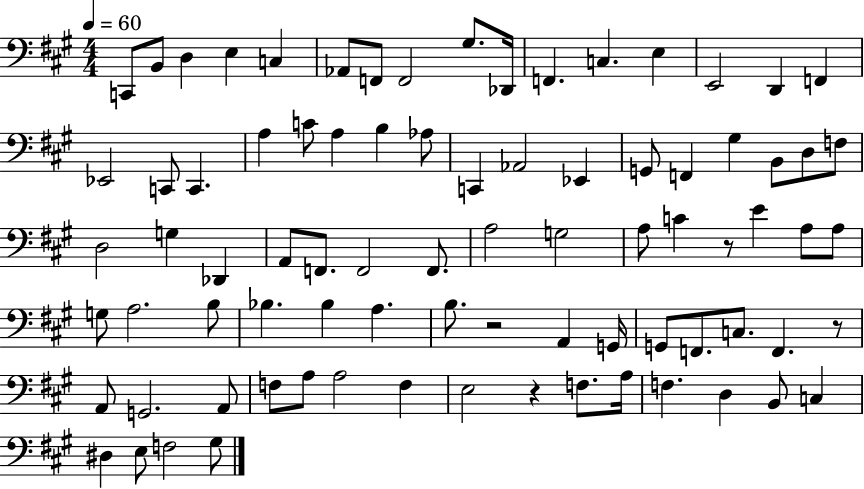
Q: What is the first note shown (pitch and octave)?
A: C2